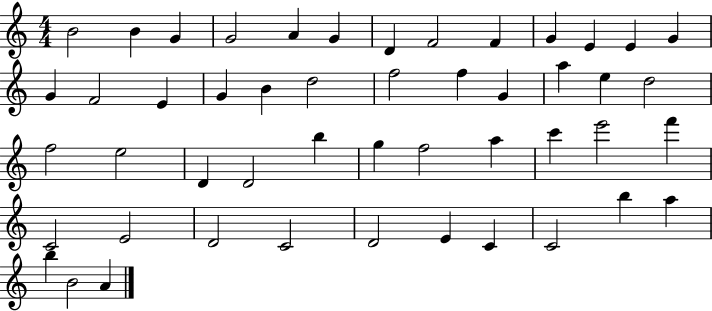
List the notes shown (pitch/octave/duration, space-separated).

B4/h B4/q G4/q G4/h A4/q G4/q D4/q F4/h F4/q G4/q E4/q E4/q G4/q G4/q F4/h E4/q G4/q B4/q D5/h F5/h F5/q G4/q A5/q E5/q D5/h F5/h E5/h D4/q D4/h B5/q G5/q F5/h A5/q C6/q E6/h F6/q C4/h E4/h D4/h C4/h D4/h E4/q C4/q C4/h B5/q A5/q B5/q B4/h A4/q